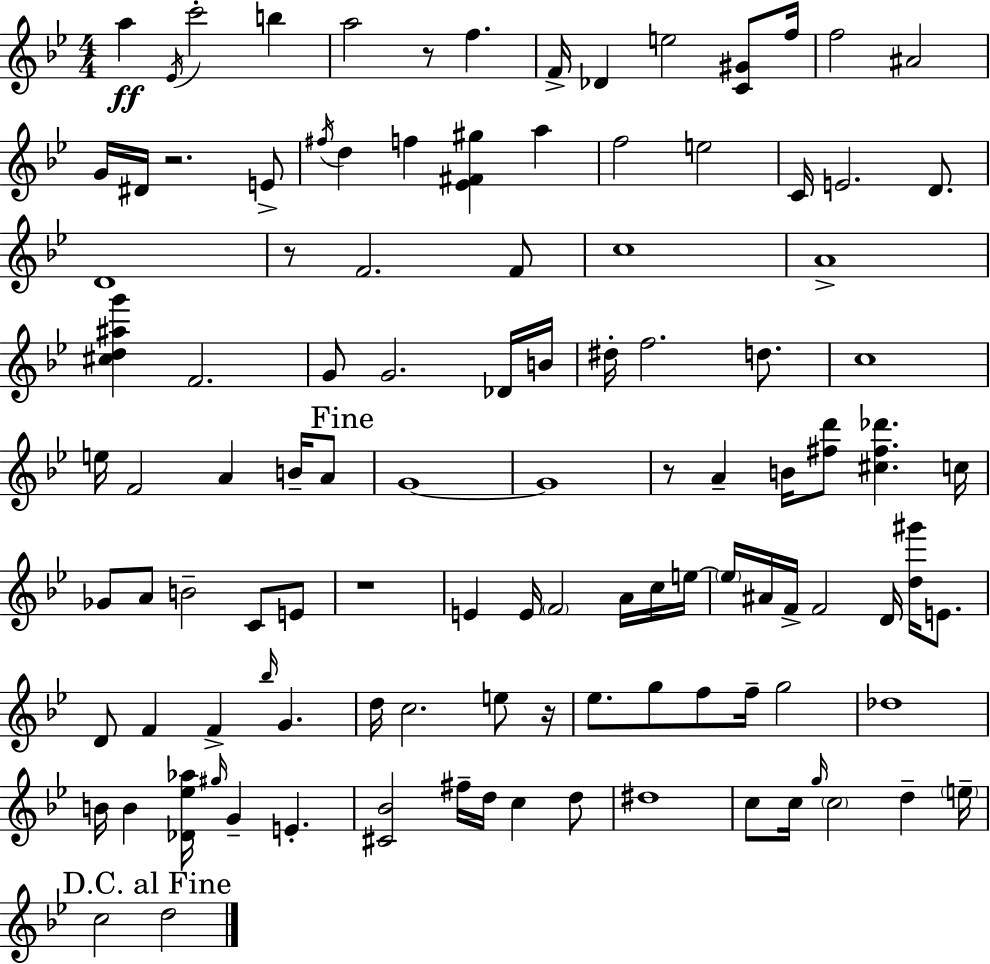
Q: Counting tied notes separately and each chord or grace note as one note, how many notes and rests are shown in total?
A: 111